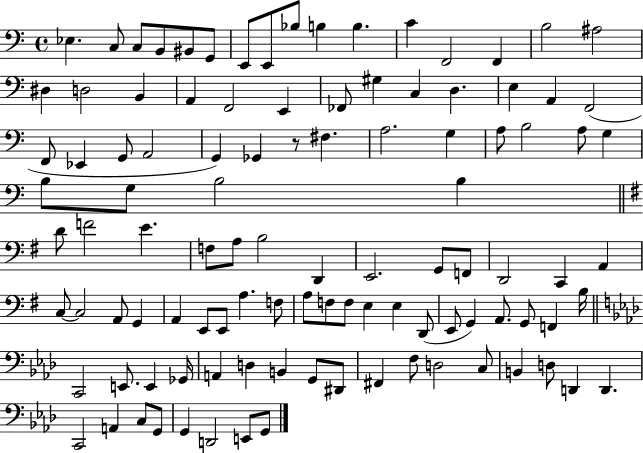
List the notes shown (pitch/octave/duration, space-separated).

Eb3/q. C3/e C3/e B2/e B#2/e G2/e E2/e E2/e Bb3/e B3/q B3/q. C4/q F2/h F2/q B3/h A#3/h D#3/q D3/h B2/q A2/q F2/h E2/q Fb2/e G#3/q C3/q D3/q. E3/q A2/q F2/h F2/e Eb2/q G2/e A2/h G2/q Gb2/q R/e F#3/q. A3/h. G3/q A3/e B3/h A3/e G3/q B3/e G3/e B3/h B3/q D4/e F4/h E4/q. F3/e A3/e B3/h D2/q E2/h. G2/e F2/e D2/h C2/q A2/q C3/e C3/h A2/e G2/q A2/q E2/e E2/e A3/q. F3/e A3/e F3/e F3/e E3/q E3/q D2/e E2/e G2/q A2/e. G2/e F2/q B3/s C2/h E2/e. E2/q Gb2/s A2/q D3/q B2/q G2/e D#2/e F#2/q F3/e D3/h C3/e B2/q D3/e D2/q D2/q. C2/h A2/q C3/e G2/e G2/q D2/h E2/e G2/e